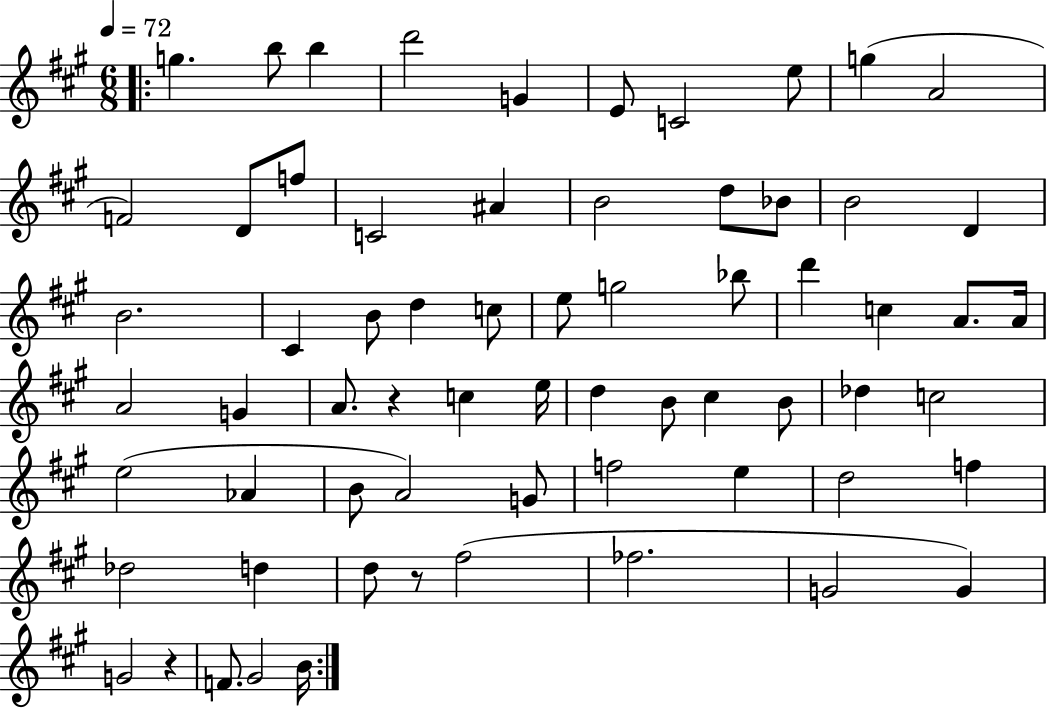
X:1
T:
M:6/8
L:1/8
Q:1/4=72
K:A
|: =g3 b b2 | d'4 =G2 | E =C4 e | (=g2 A4 |
=F4) D =f | =C4 ^A2 | B4 d _B | B4 D2 |
B6 | C2 B d2 =c | e =g4 _b | d'2 =c2 A3/2 A/2 |
A4 =G2 | A3/2 z2 =c2 e/2 | d2 B c2 B | _d2 =c4 |
(e4 _A2 | B A4) =G | =f4 e2 | d4 =f2 |
_d4 =d2 | d z (f4 | _f6 | =G4 =G2) |
=G4 z2 | =F3/2 G4 B/2 :|